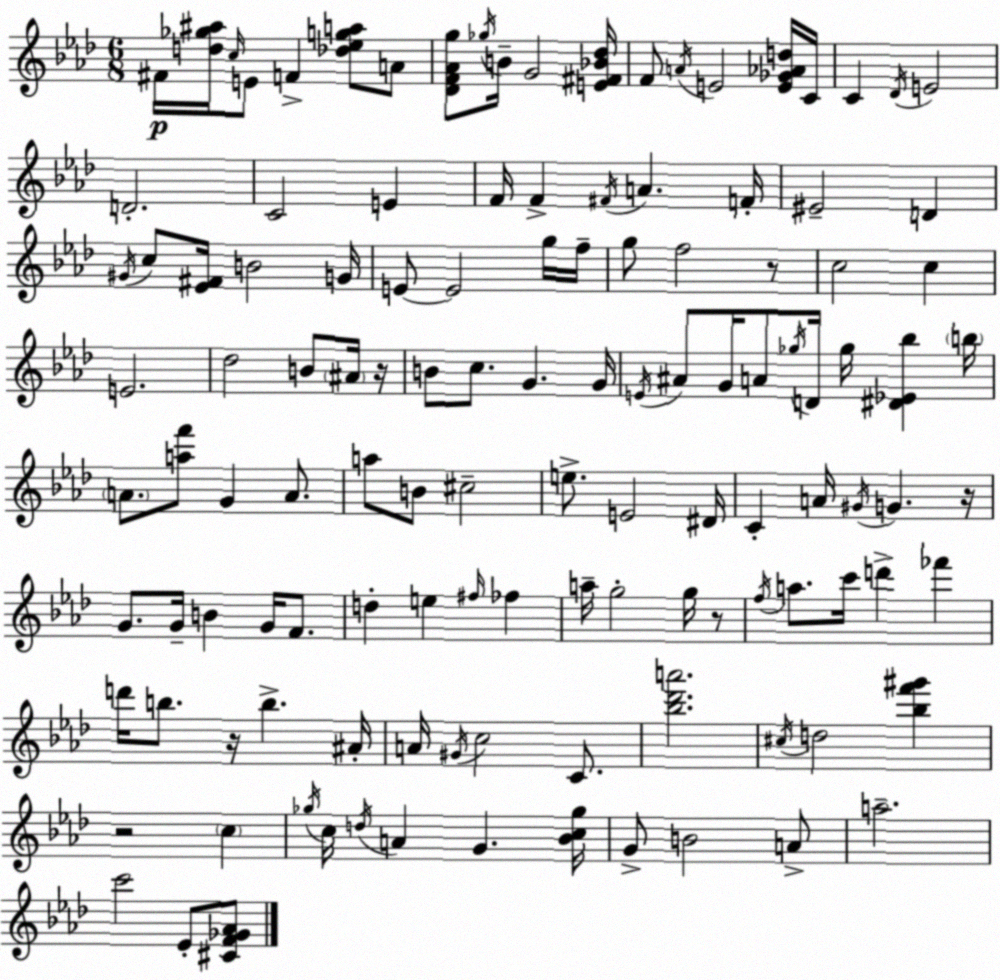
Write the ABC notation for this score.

X:1
T:
M:6/8
L:1/8
K:Fm
!p!^F/2 [=d_g^a]/2 {c/2} =E !accent!=F2 [_d_e=g=a] =A | [DFAg] {/_g/2} !tenuto!=B/2 =G4 [=E^F_Bd]/2 | F {/=A/2} =E4 [=E_G_A=d]/2 C/2 | C2 {/D/2} =E4 |
.=D6 | C4 =E2 | F/2 !accent!F2 {/^F/2} =A3 .=F/2 | !tenuto!^E4 =D2 |
{/^G/2} c [E^F]/2 =B4 =G/2 | =E- =E4 g/2 !tenuto!f/2 | g f4 z | c4 c2 |
=E6 | d4 =B ^A/2 z/2 | =B c3/2 G3 G/2 | {/=E/2} ^A G/2 =A {/_g/2} =D/2 _g/2 [^D_Eb]2 =b/2 |
=A3/2 [=af'] G2 =A3/2 | =a =B !tenuto!^c4 | !accent!=e3/2 =E4 ^D/2 | .C2 =A/2 {/^G/2} =G3 z/2 |
G3/2 !tenuto!G/2 =B2 G/2 F3/2 | .=d2 =e2 {^f/2} _f2 | !tenuto!=a/2 .g4 g/2 z | {/f/2} =a3/2 c'/2 !accent!=d'2 _f'2 |
=d'/2 =b3/2 z/2 !accent!=b3 .^A/2 | =A/2 {/^G/2} c4 C3/2 | [bd'=a']6 | {/^c/2} =d4 [bf'^g']2 |
z4 c2 | {/_g/2} c/2 {/=d/2} =A2 =G3 [Bc_g]/2 | !accent!G =B4 !accent!=A | !tenuto!=a6 |
c'4 .E [^CF_GA] |]